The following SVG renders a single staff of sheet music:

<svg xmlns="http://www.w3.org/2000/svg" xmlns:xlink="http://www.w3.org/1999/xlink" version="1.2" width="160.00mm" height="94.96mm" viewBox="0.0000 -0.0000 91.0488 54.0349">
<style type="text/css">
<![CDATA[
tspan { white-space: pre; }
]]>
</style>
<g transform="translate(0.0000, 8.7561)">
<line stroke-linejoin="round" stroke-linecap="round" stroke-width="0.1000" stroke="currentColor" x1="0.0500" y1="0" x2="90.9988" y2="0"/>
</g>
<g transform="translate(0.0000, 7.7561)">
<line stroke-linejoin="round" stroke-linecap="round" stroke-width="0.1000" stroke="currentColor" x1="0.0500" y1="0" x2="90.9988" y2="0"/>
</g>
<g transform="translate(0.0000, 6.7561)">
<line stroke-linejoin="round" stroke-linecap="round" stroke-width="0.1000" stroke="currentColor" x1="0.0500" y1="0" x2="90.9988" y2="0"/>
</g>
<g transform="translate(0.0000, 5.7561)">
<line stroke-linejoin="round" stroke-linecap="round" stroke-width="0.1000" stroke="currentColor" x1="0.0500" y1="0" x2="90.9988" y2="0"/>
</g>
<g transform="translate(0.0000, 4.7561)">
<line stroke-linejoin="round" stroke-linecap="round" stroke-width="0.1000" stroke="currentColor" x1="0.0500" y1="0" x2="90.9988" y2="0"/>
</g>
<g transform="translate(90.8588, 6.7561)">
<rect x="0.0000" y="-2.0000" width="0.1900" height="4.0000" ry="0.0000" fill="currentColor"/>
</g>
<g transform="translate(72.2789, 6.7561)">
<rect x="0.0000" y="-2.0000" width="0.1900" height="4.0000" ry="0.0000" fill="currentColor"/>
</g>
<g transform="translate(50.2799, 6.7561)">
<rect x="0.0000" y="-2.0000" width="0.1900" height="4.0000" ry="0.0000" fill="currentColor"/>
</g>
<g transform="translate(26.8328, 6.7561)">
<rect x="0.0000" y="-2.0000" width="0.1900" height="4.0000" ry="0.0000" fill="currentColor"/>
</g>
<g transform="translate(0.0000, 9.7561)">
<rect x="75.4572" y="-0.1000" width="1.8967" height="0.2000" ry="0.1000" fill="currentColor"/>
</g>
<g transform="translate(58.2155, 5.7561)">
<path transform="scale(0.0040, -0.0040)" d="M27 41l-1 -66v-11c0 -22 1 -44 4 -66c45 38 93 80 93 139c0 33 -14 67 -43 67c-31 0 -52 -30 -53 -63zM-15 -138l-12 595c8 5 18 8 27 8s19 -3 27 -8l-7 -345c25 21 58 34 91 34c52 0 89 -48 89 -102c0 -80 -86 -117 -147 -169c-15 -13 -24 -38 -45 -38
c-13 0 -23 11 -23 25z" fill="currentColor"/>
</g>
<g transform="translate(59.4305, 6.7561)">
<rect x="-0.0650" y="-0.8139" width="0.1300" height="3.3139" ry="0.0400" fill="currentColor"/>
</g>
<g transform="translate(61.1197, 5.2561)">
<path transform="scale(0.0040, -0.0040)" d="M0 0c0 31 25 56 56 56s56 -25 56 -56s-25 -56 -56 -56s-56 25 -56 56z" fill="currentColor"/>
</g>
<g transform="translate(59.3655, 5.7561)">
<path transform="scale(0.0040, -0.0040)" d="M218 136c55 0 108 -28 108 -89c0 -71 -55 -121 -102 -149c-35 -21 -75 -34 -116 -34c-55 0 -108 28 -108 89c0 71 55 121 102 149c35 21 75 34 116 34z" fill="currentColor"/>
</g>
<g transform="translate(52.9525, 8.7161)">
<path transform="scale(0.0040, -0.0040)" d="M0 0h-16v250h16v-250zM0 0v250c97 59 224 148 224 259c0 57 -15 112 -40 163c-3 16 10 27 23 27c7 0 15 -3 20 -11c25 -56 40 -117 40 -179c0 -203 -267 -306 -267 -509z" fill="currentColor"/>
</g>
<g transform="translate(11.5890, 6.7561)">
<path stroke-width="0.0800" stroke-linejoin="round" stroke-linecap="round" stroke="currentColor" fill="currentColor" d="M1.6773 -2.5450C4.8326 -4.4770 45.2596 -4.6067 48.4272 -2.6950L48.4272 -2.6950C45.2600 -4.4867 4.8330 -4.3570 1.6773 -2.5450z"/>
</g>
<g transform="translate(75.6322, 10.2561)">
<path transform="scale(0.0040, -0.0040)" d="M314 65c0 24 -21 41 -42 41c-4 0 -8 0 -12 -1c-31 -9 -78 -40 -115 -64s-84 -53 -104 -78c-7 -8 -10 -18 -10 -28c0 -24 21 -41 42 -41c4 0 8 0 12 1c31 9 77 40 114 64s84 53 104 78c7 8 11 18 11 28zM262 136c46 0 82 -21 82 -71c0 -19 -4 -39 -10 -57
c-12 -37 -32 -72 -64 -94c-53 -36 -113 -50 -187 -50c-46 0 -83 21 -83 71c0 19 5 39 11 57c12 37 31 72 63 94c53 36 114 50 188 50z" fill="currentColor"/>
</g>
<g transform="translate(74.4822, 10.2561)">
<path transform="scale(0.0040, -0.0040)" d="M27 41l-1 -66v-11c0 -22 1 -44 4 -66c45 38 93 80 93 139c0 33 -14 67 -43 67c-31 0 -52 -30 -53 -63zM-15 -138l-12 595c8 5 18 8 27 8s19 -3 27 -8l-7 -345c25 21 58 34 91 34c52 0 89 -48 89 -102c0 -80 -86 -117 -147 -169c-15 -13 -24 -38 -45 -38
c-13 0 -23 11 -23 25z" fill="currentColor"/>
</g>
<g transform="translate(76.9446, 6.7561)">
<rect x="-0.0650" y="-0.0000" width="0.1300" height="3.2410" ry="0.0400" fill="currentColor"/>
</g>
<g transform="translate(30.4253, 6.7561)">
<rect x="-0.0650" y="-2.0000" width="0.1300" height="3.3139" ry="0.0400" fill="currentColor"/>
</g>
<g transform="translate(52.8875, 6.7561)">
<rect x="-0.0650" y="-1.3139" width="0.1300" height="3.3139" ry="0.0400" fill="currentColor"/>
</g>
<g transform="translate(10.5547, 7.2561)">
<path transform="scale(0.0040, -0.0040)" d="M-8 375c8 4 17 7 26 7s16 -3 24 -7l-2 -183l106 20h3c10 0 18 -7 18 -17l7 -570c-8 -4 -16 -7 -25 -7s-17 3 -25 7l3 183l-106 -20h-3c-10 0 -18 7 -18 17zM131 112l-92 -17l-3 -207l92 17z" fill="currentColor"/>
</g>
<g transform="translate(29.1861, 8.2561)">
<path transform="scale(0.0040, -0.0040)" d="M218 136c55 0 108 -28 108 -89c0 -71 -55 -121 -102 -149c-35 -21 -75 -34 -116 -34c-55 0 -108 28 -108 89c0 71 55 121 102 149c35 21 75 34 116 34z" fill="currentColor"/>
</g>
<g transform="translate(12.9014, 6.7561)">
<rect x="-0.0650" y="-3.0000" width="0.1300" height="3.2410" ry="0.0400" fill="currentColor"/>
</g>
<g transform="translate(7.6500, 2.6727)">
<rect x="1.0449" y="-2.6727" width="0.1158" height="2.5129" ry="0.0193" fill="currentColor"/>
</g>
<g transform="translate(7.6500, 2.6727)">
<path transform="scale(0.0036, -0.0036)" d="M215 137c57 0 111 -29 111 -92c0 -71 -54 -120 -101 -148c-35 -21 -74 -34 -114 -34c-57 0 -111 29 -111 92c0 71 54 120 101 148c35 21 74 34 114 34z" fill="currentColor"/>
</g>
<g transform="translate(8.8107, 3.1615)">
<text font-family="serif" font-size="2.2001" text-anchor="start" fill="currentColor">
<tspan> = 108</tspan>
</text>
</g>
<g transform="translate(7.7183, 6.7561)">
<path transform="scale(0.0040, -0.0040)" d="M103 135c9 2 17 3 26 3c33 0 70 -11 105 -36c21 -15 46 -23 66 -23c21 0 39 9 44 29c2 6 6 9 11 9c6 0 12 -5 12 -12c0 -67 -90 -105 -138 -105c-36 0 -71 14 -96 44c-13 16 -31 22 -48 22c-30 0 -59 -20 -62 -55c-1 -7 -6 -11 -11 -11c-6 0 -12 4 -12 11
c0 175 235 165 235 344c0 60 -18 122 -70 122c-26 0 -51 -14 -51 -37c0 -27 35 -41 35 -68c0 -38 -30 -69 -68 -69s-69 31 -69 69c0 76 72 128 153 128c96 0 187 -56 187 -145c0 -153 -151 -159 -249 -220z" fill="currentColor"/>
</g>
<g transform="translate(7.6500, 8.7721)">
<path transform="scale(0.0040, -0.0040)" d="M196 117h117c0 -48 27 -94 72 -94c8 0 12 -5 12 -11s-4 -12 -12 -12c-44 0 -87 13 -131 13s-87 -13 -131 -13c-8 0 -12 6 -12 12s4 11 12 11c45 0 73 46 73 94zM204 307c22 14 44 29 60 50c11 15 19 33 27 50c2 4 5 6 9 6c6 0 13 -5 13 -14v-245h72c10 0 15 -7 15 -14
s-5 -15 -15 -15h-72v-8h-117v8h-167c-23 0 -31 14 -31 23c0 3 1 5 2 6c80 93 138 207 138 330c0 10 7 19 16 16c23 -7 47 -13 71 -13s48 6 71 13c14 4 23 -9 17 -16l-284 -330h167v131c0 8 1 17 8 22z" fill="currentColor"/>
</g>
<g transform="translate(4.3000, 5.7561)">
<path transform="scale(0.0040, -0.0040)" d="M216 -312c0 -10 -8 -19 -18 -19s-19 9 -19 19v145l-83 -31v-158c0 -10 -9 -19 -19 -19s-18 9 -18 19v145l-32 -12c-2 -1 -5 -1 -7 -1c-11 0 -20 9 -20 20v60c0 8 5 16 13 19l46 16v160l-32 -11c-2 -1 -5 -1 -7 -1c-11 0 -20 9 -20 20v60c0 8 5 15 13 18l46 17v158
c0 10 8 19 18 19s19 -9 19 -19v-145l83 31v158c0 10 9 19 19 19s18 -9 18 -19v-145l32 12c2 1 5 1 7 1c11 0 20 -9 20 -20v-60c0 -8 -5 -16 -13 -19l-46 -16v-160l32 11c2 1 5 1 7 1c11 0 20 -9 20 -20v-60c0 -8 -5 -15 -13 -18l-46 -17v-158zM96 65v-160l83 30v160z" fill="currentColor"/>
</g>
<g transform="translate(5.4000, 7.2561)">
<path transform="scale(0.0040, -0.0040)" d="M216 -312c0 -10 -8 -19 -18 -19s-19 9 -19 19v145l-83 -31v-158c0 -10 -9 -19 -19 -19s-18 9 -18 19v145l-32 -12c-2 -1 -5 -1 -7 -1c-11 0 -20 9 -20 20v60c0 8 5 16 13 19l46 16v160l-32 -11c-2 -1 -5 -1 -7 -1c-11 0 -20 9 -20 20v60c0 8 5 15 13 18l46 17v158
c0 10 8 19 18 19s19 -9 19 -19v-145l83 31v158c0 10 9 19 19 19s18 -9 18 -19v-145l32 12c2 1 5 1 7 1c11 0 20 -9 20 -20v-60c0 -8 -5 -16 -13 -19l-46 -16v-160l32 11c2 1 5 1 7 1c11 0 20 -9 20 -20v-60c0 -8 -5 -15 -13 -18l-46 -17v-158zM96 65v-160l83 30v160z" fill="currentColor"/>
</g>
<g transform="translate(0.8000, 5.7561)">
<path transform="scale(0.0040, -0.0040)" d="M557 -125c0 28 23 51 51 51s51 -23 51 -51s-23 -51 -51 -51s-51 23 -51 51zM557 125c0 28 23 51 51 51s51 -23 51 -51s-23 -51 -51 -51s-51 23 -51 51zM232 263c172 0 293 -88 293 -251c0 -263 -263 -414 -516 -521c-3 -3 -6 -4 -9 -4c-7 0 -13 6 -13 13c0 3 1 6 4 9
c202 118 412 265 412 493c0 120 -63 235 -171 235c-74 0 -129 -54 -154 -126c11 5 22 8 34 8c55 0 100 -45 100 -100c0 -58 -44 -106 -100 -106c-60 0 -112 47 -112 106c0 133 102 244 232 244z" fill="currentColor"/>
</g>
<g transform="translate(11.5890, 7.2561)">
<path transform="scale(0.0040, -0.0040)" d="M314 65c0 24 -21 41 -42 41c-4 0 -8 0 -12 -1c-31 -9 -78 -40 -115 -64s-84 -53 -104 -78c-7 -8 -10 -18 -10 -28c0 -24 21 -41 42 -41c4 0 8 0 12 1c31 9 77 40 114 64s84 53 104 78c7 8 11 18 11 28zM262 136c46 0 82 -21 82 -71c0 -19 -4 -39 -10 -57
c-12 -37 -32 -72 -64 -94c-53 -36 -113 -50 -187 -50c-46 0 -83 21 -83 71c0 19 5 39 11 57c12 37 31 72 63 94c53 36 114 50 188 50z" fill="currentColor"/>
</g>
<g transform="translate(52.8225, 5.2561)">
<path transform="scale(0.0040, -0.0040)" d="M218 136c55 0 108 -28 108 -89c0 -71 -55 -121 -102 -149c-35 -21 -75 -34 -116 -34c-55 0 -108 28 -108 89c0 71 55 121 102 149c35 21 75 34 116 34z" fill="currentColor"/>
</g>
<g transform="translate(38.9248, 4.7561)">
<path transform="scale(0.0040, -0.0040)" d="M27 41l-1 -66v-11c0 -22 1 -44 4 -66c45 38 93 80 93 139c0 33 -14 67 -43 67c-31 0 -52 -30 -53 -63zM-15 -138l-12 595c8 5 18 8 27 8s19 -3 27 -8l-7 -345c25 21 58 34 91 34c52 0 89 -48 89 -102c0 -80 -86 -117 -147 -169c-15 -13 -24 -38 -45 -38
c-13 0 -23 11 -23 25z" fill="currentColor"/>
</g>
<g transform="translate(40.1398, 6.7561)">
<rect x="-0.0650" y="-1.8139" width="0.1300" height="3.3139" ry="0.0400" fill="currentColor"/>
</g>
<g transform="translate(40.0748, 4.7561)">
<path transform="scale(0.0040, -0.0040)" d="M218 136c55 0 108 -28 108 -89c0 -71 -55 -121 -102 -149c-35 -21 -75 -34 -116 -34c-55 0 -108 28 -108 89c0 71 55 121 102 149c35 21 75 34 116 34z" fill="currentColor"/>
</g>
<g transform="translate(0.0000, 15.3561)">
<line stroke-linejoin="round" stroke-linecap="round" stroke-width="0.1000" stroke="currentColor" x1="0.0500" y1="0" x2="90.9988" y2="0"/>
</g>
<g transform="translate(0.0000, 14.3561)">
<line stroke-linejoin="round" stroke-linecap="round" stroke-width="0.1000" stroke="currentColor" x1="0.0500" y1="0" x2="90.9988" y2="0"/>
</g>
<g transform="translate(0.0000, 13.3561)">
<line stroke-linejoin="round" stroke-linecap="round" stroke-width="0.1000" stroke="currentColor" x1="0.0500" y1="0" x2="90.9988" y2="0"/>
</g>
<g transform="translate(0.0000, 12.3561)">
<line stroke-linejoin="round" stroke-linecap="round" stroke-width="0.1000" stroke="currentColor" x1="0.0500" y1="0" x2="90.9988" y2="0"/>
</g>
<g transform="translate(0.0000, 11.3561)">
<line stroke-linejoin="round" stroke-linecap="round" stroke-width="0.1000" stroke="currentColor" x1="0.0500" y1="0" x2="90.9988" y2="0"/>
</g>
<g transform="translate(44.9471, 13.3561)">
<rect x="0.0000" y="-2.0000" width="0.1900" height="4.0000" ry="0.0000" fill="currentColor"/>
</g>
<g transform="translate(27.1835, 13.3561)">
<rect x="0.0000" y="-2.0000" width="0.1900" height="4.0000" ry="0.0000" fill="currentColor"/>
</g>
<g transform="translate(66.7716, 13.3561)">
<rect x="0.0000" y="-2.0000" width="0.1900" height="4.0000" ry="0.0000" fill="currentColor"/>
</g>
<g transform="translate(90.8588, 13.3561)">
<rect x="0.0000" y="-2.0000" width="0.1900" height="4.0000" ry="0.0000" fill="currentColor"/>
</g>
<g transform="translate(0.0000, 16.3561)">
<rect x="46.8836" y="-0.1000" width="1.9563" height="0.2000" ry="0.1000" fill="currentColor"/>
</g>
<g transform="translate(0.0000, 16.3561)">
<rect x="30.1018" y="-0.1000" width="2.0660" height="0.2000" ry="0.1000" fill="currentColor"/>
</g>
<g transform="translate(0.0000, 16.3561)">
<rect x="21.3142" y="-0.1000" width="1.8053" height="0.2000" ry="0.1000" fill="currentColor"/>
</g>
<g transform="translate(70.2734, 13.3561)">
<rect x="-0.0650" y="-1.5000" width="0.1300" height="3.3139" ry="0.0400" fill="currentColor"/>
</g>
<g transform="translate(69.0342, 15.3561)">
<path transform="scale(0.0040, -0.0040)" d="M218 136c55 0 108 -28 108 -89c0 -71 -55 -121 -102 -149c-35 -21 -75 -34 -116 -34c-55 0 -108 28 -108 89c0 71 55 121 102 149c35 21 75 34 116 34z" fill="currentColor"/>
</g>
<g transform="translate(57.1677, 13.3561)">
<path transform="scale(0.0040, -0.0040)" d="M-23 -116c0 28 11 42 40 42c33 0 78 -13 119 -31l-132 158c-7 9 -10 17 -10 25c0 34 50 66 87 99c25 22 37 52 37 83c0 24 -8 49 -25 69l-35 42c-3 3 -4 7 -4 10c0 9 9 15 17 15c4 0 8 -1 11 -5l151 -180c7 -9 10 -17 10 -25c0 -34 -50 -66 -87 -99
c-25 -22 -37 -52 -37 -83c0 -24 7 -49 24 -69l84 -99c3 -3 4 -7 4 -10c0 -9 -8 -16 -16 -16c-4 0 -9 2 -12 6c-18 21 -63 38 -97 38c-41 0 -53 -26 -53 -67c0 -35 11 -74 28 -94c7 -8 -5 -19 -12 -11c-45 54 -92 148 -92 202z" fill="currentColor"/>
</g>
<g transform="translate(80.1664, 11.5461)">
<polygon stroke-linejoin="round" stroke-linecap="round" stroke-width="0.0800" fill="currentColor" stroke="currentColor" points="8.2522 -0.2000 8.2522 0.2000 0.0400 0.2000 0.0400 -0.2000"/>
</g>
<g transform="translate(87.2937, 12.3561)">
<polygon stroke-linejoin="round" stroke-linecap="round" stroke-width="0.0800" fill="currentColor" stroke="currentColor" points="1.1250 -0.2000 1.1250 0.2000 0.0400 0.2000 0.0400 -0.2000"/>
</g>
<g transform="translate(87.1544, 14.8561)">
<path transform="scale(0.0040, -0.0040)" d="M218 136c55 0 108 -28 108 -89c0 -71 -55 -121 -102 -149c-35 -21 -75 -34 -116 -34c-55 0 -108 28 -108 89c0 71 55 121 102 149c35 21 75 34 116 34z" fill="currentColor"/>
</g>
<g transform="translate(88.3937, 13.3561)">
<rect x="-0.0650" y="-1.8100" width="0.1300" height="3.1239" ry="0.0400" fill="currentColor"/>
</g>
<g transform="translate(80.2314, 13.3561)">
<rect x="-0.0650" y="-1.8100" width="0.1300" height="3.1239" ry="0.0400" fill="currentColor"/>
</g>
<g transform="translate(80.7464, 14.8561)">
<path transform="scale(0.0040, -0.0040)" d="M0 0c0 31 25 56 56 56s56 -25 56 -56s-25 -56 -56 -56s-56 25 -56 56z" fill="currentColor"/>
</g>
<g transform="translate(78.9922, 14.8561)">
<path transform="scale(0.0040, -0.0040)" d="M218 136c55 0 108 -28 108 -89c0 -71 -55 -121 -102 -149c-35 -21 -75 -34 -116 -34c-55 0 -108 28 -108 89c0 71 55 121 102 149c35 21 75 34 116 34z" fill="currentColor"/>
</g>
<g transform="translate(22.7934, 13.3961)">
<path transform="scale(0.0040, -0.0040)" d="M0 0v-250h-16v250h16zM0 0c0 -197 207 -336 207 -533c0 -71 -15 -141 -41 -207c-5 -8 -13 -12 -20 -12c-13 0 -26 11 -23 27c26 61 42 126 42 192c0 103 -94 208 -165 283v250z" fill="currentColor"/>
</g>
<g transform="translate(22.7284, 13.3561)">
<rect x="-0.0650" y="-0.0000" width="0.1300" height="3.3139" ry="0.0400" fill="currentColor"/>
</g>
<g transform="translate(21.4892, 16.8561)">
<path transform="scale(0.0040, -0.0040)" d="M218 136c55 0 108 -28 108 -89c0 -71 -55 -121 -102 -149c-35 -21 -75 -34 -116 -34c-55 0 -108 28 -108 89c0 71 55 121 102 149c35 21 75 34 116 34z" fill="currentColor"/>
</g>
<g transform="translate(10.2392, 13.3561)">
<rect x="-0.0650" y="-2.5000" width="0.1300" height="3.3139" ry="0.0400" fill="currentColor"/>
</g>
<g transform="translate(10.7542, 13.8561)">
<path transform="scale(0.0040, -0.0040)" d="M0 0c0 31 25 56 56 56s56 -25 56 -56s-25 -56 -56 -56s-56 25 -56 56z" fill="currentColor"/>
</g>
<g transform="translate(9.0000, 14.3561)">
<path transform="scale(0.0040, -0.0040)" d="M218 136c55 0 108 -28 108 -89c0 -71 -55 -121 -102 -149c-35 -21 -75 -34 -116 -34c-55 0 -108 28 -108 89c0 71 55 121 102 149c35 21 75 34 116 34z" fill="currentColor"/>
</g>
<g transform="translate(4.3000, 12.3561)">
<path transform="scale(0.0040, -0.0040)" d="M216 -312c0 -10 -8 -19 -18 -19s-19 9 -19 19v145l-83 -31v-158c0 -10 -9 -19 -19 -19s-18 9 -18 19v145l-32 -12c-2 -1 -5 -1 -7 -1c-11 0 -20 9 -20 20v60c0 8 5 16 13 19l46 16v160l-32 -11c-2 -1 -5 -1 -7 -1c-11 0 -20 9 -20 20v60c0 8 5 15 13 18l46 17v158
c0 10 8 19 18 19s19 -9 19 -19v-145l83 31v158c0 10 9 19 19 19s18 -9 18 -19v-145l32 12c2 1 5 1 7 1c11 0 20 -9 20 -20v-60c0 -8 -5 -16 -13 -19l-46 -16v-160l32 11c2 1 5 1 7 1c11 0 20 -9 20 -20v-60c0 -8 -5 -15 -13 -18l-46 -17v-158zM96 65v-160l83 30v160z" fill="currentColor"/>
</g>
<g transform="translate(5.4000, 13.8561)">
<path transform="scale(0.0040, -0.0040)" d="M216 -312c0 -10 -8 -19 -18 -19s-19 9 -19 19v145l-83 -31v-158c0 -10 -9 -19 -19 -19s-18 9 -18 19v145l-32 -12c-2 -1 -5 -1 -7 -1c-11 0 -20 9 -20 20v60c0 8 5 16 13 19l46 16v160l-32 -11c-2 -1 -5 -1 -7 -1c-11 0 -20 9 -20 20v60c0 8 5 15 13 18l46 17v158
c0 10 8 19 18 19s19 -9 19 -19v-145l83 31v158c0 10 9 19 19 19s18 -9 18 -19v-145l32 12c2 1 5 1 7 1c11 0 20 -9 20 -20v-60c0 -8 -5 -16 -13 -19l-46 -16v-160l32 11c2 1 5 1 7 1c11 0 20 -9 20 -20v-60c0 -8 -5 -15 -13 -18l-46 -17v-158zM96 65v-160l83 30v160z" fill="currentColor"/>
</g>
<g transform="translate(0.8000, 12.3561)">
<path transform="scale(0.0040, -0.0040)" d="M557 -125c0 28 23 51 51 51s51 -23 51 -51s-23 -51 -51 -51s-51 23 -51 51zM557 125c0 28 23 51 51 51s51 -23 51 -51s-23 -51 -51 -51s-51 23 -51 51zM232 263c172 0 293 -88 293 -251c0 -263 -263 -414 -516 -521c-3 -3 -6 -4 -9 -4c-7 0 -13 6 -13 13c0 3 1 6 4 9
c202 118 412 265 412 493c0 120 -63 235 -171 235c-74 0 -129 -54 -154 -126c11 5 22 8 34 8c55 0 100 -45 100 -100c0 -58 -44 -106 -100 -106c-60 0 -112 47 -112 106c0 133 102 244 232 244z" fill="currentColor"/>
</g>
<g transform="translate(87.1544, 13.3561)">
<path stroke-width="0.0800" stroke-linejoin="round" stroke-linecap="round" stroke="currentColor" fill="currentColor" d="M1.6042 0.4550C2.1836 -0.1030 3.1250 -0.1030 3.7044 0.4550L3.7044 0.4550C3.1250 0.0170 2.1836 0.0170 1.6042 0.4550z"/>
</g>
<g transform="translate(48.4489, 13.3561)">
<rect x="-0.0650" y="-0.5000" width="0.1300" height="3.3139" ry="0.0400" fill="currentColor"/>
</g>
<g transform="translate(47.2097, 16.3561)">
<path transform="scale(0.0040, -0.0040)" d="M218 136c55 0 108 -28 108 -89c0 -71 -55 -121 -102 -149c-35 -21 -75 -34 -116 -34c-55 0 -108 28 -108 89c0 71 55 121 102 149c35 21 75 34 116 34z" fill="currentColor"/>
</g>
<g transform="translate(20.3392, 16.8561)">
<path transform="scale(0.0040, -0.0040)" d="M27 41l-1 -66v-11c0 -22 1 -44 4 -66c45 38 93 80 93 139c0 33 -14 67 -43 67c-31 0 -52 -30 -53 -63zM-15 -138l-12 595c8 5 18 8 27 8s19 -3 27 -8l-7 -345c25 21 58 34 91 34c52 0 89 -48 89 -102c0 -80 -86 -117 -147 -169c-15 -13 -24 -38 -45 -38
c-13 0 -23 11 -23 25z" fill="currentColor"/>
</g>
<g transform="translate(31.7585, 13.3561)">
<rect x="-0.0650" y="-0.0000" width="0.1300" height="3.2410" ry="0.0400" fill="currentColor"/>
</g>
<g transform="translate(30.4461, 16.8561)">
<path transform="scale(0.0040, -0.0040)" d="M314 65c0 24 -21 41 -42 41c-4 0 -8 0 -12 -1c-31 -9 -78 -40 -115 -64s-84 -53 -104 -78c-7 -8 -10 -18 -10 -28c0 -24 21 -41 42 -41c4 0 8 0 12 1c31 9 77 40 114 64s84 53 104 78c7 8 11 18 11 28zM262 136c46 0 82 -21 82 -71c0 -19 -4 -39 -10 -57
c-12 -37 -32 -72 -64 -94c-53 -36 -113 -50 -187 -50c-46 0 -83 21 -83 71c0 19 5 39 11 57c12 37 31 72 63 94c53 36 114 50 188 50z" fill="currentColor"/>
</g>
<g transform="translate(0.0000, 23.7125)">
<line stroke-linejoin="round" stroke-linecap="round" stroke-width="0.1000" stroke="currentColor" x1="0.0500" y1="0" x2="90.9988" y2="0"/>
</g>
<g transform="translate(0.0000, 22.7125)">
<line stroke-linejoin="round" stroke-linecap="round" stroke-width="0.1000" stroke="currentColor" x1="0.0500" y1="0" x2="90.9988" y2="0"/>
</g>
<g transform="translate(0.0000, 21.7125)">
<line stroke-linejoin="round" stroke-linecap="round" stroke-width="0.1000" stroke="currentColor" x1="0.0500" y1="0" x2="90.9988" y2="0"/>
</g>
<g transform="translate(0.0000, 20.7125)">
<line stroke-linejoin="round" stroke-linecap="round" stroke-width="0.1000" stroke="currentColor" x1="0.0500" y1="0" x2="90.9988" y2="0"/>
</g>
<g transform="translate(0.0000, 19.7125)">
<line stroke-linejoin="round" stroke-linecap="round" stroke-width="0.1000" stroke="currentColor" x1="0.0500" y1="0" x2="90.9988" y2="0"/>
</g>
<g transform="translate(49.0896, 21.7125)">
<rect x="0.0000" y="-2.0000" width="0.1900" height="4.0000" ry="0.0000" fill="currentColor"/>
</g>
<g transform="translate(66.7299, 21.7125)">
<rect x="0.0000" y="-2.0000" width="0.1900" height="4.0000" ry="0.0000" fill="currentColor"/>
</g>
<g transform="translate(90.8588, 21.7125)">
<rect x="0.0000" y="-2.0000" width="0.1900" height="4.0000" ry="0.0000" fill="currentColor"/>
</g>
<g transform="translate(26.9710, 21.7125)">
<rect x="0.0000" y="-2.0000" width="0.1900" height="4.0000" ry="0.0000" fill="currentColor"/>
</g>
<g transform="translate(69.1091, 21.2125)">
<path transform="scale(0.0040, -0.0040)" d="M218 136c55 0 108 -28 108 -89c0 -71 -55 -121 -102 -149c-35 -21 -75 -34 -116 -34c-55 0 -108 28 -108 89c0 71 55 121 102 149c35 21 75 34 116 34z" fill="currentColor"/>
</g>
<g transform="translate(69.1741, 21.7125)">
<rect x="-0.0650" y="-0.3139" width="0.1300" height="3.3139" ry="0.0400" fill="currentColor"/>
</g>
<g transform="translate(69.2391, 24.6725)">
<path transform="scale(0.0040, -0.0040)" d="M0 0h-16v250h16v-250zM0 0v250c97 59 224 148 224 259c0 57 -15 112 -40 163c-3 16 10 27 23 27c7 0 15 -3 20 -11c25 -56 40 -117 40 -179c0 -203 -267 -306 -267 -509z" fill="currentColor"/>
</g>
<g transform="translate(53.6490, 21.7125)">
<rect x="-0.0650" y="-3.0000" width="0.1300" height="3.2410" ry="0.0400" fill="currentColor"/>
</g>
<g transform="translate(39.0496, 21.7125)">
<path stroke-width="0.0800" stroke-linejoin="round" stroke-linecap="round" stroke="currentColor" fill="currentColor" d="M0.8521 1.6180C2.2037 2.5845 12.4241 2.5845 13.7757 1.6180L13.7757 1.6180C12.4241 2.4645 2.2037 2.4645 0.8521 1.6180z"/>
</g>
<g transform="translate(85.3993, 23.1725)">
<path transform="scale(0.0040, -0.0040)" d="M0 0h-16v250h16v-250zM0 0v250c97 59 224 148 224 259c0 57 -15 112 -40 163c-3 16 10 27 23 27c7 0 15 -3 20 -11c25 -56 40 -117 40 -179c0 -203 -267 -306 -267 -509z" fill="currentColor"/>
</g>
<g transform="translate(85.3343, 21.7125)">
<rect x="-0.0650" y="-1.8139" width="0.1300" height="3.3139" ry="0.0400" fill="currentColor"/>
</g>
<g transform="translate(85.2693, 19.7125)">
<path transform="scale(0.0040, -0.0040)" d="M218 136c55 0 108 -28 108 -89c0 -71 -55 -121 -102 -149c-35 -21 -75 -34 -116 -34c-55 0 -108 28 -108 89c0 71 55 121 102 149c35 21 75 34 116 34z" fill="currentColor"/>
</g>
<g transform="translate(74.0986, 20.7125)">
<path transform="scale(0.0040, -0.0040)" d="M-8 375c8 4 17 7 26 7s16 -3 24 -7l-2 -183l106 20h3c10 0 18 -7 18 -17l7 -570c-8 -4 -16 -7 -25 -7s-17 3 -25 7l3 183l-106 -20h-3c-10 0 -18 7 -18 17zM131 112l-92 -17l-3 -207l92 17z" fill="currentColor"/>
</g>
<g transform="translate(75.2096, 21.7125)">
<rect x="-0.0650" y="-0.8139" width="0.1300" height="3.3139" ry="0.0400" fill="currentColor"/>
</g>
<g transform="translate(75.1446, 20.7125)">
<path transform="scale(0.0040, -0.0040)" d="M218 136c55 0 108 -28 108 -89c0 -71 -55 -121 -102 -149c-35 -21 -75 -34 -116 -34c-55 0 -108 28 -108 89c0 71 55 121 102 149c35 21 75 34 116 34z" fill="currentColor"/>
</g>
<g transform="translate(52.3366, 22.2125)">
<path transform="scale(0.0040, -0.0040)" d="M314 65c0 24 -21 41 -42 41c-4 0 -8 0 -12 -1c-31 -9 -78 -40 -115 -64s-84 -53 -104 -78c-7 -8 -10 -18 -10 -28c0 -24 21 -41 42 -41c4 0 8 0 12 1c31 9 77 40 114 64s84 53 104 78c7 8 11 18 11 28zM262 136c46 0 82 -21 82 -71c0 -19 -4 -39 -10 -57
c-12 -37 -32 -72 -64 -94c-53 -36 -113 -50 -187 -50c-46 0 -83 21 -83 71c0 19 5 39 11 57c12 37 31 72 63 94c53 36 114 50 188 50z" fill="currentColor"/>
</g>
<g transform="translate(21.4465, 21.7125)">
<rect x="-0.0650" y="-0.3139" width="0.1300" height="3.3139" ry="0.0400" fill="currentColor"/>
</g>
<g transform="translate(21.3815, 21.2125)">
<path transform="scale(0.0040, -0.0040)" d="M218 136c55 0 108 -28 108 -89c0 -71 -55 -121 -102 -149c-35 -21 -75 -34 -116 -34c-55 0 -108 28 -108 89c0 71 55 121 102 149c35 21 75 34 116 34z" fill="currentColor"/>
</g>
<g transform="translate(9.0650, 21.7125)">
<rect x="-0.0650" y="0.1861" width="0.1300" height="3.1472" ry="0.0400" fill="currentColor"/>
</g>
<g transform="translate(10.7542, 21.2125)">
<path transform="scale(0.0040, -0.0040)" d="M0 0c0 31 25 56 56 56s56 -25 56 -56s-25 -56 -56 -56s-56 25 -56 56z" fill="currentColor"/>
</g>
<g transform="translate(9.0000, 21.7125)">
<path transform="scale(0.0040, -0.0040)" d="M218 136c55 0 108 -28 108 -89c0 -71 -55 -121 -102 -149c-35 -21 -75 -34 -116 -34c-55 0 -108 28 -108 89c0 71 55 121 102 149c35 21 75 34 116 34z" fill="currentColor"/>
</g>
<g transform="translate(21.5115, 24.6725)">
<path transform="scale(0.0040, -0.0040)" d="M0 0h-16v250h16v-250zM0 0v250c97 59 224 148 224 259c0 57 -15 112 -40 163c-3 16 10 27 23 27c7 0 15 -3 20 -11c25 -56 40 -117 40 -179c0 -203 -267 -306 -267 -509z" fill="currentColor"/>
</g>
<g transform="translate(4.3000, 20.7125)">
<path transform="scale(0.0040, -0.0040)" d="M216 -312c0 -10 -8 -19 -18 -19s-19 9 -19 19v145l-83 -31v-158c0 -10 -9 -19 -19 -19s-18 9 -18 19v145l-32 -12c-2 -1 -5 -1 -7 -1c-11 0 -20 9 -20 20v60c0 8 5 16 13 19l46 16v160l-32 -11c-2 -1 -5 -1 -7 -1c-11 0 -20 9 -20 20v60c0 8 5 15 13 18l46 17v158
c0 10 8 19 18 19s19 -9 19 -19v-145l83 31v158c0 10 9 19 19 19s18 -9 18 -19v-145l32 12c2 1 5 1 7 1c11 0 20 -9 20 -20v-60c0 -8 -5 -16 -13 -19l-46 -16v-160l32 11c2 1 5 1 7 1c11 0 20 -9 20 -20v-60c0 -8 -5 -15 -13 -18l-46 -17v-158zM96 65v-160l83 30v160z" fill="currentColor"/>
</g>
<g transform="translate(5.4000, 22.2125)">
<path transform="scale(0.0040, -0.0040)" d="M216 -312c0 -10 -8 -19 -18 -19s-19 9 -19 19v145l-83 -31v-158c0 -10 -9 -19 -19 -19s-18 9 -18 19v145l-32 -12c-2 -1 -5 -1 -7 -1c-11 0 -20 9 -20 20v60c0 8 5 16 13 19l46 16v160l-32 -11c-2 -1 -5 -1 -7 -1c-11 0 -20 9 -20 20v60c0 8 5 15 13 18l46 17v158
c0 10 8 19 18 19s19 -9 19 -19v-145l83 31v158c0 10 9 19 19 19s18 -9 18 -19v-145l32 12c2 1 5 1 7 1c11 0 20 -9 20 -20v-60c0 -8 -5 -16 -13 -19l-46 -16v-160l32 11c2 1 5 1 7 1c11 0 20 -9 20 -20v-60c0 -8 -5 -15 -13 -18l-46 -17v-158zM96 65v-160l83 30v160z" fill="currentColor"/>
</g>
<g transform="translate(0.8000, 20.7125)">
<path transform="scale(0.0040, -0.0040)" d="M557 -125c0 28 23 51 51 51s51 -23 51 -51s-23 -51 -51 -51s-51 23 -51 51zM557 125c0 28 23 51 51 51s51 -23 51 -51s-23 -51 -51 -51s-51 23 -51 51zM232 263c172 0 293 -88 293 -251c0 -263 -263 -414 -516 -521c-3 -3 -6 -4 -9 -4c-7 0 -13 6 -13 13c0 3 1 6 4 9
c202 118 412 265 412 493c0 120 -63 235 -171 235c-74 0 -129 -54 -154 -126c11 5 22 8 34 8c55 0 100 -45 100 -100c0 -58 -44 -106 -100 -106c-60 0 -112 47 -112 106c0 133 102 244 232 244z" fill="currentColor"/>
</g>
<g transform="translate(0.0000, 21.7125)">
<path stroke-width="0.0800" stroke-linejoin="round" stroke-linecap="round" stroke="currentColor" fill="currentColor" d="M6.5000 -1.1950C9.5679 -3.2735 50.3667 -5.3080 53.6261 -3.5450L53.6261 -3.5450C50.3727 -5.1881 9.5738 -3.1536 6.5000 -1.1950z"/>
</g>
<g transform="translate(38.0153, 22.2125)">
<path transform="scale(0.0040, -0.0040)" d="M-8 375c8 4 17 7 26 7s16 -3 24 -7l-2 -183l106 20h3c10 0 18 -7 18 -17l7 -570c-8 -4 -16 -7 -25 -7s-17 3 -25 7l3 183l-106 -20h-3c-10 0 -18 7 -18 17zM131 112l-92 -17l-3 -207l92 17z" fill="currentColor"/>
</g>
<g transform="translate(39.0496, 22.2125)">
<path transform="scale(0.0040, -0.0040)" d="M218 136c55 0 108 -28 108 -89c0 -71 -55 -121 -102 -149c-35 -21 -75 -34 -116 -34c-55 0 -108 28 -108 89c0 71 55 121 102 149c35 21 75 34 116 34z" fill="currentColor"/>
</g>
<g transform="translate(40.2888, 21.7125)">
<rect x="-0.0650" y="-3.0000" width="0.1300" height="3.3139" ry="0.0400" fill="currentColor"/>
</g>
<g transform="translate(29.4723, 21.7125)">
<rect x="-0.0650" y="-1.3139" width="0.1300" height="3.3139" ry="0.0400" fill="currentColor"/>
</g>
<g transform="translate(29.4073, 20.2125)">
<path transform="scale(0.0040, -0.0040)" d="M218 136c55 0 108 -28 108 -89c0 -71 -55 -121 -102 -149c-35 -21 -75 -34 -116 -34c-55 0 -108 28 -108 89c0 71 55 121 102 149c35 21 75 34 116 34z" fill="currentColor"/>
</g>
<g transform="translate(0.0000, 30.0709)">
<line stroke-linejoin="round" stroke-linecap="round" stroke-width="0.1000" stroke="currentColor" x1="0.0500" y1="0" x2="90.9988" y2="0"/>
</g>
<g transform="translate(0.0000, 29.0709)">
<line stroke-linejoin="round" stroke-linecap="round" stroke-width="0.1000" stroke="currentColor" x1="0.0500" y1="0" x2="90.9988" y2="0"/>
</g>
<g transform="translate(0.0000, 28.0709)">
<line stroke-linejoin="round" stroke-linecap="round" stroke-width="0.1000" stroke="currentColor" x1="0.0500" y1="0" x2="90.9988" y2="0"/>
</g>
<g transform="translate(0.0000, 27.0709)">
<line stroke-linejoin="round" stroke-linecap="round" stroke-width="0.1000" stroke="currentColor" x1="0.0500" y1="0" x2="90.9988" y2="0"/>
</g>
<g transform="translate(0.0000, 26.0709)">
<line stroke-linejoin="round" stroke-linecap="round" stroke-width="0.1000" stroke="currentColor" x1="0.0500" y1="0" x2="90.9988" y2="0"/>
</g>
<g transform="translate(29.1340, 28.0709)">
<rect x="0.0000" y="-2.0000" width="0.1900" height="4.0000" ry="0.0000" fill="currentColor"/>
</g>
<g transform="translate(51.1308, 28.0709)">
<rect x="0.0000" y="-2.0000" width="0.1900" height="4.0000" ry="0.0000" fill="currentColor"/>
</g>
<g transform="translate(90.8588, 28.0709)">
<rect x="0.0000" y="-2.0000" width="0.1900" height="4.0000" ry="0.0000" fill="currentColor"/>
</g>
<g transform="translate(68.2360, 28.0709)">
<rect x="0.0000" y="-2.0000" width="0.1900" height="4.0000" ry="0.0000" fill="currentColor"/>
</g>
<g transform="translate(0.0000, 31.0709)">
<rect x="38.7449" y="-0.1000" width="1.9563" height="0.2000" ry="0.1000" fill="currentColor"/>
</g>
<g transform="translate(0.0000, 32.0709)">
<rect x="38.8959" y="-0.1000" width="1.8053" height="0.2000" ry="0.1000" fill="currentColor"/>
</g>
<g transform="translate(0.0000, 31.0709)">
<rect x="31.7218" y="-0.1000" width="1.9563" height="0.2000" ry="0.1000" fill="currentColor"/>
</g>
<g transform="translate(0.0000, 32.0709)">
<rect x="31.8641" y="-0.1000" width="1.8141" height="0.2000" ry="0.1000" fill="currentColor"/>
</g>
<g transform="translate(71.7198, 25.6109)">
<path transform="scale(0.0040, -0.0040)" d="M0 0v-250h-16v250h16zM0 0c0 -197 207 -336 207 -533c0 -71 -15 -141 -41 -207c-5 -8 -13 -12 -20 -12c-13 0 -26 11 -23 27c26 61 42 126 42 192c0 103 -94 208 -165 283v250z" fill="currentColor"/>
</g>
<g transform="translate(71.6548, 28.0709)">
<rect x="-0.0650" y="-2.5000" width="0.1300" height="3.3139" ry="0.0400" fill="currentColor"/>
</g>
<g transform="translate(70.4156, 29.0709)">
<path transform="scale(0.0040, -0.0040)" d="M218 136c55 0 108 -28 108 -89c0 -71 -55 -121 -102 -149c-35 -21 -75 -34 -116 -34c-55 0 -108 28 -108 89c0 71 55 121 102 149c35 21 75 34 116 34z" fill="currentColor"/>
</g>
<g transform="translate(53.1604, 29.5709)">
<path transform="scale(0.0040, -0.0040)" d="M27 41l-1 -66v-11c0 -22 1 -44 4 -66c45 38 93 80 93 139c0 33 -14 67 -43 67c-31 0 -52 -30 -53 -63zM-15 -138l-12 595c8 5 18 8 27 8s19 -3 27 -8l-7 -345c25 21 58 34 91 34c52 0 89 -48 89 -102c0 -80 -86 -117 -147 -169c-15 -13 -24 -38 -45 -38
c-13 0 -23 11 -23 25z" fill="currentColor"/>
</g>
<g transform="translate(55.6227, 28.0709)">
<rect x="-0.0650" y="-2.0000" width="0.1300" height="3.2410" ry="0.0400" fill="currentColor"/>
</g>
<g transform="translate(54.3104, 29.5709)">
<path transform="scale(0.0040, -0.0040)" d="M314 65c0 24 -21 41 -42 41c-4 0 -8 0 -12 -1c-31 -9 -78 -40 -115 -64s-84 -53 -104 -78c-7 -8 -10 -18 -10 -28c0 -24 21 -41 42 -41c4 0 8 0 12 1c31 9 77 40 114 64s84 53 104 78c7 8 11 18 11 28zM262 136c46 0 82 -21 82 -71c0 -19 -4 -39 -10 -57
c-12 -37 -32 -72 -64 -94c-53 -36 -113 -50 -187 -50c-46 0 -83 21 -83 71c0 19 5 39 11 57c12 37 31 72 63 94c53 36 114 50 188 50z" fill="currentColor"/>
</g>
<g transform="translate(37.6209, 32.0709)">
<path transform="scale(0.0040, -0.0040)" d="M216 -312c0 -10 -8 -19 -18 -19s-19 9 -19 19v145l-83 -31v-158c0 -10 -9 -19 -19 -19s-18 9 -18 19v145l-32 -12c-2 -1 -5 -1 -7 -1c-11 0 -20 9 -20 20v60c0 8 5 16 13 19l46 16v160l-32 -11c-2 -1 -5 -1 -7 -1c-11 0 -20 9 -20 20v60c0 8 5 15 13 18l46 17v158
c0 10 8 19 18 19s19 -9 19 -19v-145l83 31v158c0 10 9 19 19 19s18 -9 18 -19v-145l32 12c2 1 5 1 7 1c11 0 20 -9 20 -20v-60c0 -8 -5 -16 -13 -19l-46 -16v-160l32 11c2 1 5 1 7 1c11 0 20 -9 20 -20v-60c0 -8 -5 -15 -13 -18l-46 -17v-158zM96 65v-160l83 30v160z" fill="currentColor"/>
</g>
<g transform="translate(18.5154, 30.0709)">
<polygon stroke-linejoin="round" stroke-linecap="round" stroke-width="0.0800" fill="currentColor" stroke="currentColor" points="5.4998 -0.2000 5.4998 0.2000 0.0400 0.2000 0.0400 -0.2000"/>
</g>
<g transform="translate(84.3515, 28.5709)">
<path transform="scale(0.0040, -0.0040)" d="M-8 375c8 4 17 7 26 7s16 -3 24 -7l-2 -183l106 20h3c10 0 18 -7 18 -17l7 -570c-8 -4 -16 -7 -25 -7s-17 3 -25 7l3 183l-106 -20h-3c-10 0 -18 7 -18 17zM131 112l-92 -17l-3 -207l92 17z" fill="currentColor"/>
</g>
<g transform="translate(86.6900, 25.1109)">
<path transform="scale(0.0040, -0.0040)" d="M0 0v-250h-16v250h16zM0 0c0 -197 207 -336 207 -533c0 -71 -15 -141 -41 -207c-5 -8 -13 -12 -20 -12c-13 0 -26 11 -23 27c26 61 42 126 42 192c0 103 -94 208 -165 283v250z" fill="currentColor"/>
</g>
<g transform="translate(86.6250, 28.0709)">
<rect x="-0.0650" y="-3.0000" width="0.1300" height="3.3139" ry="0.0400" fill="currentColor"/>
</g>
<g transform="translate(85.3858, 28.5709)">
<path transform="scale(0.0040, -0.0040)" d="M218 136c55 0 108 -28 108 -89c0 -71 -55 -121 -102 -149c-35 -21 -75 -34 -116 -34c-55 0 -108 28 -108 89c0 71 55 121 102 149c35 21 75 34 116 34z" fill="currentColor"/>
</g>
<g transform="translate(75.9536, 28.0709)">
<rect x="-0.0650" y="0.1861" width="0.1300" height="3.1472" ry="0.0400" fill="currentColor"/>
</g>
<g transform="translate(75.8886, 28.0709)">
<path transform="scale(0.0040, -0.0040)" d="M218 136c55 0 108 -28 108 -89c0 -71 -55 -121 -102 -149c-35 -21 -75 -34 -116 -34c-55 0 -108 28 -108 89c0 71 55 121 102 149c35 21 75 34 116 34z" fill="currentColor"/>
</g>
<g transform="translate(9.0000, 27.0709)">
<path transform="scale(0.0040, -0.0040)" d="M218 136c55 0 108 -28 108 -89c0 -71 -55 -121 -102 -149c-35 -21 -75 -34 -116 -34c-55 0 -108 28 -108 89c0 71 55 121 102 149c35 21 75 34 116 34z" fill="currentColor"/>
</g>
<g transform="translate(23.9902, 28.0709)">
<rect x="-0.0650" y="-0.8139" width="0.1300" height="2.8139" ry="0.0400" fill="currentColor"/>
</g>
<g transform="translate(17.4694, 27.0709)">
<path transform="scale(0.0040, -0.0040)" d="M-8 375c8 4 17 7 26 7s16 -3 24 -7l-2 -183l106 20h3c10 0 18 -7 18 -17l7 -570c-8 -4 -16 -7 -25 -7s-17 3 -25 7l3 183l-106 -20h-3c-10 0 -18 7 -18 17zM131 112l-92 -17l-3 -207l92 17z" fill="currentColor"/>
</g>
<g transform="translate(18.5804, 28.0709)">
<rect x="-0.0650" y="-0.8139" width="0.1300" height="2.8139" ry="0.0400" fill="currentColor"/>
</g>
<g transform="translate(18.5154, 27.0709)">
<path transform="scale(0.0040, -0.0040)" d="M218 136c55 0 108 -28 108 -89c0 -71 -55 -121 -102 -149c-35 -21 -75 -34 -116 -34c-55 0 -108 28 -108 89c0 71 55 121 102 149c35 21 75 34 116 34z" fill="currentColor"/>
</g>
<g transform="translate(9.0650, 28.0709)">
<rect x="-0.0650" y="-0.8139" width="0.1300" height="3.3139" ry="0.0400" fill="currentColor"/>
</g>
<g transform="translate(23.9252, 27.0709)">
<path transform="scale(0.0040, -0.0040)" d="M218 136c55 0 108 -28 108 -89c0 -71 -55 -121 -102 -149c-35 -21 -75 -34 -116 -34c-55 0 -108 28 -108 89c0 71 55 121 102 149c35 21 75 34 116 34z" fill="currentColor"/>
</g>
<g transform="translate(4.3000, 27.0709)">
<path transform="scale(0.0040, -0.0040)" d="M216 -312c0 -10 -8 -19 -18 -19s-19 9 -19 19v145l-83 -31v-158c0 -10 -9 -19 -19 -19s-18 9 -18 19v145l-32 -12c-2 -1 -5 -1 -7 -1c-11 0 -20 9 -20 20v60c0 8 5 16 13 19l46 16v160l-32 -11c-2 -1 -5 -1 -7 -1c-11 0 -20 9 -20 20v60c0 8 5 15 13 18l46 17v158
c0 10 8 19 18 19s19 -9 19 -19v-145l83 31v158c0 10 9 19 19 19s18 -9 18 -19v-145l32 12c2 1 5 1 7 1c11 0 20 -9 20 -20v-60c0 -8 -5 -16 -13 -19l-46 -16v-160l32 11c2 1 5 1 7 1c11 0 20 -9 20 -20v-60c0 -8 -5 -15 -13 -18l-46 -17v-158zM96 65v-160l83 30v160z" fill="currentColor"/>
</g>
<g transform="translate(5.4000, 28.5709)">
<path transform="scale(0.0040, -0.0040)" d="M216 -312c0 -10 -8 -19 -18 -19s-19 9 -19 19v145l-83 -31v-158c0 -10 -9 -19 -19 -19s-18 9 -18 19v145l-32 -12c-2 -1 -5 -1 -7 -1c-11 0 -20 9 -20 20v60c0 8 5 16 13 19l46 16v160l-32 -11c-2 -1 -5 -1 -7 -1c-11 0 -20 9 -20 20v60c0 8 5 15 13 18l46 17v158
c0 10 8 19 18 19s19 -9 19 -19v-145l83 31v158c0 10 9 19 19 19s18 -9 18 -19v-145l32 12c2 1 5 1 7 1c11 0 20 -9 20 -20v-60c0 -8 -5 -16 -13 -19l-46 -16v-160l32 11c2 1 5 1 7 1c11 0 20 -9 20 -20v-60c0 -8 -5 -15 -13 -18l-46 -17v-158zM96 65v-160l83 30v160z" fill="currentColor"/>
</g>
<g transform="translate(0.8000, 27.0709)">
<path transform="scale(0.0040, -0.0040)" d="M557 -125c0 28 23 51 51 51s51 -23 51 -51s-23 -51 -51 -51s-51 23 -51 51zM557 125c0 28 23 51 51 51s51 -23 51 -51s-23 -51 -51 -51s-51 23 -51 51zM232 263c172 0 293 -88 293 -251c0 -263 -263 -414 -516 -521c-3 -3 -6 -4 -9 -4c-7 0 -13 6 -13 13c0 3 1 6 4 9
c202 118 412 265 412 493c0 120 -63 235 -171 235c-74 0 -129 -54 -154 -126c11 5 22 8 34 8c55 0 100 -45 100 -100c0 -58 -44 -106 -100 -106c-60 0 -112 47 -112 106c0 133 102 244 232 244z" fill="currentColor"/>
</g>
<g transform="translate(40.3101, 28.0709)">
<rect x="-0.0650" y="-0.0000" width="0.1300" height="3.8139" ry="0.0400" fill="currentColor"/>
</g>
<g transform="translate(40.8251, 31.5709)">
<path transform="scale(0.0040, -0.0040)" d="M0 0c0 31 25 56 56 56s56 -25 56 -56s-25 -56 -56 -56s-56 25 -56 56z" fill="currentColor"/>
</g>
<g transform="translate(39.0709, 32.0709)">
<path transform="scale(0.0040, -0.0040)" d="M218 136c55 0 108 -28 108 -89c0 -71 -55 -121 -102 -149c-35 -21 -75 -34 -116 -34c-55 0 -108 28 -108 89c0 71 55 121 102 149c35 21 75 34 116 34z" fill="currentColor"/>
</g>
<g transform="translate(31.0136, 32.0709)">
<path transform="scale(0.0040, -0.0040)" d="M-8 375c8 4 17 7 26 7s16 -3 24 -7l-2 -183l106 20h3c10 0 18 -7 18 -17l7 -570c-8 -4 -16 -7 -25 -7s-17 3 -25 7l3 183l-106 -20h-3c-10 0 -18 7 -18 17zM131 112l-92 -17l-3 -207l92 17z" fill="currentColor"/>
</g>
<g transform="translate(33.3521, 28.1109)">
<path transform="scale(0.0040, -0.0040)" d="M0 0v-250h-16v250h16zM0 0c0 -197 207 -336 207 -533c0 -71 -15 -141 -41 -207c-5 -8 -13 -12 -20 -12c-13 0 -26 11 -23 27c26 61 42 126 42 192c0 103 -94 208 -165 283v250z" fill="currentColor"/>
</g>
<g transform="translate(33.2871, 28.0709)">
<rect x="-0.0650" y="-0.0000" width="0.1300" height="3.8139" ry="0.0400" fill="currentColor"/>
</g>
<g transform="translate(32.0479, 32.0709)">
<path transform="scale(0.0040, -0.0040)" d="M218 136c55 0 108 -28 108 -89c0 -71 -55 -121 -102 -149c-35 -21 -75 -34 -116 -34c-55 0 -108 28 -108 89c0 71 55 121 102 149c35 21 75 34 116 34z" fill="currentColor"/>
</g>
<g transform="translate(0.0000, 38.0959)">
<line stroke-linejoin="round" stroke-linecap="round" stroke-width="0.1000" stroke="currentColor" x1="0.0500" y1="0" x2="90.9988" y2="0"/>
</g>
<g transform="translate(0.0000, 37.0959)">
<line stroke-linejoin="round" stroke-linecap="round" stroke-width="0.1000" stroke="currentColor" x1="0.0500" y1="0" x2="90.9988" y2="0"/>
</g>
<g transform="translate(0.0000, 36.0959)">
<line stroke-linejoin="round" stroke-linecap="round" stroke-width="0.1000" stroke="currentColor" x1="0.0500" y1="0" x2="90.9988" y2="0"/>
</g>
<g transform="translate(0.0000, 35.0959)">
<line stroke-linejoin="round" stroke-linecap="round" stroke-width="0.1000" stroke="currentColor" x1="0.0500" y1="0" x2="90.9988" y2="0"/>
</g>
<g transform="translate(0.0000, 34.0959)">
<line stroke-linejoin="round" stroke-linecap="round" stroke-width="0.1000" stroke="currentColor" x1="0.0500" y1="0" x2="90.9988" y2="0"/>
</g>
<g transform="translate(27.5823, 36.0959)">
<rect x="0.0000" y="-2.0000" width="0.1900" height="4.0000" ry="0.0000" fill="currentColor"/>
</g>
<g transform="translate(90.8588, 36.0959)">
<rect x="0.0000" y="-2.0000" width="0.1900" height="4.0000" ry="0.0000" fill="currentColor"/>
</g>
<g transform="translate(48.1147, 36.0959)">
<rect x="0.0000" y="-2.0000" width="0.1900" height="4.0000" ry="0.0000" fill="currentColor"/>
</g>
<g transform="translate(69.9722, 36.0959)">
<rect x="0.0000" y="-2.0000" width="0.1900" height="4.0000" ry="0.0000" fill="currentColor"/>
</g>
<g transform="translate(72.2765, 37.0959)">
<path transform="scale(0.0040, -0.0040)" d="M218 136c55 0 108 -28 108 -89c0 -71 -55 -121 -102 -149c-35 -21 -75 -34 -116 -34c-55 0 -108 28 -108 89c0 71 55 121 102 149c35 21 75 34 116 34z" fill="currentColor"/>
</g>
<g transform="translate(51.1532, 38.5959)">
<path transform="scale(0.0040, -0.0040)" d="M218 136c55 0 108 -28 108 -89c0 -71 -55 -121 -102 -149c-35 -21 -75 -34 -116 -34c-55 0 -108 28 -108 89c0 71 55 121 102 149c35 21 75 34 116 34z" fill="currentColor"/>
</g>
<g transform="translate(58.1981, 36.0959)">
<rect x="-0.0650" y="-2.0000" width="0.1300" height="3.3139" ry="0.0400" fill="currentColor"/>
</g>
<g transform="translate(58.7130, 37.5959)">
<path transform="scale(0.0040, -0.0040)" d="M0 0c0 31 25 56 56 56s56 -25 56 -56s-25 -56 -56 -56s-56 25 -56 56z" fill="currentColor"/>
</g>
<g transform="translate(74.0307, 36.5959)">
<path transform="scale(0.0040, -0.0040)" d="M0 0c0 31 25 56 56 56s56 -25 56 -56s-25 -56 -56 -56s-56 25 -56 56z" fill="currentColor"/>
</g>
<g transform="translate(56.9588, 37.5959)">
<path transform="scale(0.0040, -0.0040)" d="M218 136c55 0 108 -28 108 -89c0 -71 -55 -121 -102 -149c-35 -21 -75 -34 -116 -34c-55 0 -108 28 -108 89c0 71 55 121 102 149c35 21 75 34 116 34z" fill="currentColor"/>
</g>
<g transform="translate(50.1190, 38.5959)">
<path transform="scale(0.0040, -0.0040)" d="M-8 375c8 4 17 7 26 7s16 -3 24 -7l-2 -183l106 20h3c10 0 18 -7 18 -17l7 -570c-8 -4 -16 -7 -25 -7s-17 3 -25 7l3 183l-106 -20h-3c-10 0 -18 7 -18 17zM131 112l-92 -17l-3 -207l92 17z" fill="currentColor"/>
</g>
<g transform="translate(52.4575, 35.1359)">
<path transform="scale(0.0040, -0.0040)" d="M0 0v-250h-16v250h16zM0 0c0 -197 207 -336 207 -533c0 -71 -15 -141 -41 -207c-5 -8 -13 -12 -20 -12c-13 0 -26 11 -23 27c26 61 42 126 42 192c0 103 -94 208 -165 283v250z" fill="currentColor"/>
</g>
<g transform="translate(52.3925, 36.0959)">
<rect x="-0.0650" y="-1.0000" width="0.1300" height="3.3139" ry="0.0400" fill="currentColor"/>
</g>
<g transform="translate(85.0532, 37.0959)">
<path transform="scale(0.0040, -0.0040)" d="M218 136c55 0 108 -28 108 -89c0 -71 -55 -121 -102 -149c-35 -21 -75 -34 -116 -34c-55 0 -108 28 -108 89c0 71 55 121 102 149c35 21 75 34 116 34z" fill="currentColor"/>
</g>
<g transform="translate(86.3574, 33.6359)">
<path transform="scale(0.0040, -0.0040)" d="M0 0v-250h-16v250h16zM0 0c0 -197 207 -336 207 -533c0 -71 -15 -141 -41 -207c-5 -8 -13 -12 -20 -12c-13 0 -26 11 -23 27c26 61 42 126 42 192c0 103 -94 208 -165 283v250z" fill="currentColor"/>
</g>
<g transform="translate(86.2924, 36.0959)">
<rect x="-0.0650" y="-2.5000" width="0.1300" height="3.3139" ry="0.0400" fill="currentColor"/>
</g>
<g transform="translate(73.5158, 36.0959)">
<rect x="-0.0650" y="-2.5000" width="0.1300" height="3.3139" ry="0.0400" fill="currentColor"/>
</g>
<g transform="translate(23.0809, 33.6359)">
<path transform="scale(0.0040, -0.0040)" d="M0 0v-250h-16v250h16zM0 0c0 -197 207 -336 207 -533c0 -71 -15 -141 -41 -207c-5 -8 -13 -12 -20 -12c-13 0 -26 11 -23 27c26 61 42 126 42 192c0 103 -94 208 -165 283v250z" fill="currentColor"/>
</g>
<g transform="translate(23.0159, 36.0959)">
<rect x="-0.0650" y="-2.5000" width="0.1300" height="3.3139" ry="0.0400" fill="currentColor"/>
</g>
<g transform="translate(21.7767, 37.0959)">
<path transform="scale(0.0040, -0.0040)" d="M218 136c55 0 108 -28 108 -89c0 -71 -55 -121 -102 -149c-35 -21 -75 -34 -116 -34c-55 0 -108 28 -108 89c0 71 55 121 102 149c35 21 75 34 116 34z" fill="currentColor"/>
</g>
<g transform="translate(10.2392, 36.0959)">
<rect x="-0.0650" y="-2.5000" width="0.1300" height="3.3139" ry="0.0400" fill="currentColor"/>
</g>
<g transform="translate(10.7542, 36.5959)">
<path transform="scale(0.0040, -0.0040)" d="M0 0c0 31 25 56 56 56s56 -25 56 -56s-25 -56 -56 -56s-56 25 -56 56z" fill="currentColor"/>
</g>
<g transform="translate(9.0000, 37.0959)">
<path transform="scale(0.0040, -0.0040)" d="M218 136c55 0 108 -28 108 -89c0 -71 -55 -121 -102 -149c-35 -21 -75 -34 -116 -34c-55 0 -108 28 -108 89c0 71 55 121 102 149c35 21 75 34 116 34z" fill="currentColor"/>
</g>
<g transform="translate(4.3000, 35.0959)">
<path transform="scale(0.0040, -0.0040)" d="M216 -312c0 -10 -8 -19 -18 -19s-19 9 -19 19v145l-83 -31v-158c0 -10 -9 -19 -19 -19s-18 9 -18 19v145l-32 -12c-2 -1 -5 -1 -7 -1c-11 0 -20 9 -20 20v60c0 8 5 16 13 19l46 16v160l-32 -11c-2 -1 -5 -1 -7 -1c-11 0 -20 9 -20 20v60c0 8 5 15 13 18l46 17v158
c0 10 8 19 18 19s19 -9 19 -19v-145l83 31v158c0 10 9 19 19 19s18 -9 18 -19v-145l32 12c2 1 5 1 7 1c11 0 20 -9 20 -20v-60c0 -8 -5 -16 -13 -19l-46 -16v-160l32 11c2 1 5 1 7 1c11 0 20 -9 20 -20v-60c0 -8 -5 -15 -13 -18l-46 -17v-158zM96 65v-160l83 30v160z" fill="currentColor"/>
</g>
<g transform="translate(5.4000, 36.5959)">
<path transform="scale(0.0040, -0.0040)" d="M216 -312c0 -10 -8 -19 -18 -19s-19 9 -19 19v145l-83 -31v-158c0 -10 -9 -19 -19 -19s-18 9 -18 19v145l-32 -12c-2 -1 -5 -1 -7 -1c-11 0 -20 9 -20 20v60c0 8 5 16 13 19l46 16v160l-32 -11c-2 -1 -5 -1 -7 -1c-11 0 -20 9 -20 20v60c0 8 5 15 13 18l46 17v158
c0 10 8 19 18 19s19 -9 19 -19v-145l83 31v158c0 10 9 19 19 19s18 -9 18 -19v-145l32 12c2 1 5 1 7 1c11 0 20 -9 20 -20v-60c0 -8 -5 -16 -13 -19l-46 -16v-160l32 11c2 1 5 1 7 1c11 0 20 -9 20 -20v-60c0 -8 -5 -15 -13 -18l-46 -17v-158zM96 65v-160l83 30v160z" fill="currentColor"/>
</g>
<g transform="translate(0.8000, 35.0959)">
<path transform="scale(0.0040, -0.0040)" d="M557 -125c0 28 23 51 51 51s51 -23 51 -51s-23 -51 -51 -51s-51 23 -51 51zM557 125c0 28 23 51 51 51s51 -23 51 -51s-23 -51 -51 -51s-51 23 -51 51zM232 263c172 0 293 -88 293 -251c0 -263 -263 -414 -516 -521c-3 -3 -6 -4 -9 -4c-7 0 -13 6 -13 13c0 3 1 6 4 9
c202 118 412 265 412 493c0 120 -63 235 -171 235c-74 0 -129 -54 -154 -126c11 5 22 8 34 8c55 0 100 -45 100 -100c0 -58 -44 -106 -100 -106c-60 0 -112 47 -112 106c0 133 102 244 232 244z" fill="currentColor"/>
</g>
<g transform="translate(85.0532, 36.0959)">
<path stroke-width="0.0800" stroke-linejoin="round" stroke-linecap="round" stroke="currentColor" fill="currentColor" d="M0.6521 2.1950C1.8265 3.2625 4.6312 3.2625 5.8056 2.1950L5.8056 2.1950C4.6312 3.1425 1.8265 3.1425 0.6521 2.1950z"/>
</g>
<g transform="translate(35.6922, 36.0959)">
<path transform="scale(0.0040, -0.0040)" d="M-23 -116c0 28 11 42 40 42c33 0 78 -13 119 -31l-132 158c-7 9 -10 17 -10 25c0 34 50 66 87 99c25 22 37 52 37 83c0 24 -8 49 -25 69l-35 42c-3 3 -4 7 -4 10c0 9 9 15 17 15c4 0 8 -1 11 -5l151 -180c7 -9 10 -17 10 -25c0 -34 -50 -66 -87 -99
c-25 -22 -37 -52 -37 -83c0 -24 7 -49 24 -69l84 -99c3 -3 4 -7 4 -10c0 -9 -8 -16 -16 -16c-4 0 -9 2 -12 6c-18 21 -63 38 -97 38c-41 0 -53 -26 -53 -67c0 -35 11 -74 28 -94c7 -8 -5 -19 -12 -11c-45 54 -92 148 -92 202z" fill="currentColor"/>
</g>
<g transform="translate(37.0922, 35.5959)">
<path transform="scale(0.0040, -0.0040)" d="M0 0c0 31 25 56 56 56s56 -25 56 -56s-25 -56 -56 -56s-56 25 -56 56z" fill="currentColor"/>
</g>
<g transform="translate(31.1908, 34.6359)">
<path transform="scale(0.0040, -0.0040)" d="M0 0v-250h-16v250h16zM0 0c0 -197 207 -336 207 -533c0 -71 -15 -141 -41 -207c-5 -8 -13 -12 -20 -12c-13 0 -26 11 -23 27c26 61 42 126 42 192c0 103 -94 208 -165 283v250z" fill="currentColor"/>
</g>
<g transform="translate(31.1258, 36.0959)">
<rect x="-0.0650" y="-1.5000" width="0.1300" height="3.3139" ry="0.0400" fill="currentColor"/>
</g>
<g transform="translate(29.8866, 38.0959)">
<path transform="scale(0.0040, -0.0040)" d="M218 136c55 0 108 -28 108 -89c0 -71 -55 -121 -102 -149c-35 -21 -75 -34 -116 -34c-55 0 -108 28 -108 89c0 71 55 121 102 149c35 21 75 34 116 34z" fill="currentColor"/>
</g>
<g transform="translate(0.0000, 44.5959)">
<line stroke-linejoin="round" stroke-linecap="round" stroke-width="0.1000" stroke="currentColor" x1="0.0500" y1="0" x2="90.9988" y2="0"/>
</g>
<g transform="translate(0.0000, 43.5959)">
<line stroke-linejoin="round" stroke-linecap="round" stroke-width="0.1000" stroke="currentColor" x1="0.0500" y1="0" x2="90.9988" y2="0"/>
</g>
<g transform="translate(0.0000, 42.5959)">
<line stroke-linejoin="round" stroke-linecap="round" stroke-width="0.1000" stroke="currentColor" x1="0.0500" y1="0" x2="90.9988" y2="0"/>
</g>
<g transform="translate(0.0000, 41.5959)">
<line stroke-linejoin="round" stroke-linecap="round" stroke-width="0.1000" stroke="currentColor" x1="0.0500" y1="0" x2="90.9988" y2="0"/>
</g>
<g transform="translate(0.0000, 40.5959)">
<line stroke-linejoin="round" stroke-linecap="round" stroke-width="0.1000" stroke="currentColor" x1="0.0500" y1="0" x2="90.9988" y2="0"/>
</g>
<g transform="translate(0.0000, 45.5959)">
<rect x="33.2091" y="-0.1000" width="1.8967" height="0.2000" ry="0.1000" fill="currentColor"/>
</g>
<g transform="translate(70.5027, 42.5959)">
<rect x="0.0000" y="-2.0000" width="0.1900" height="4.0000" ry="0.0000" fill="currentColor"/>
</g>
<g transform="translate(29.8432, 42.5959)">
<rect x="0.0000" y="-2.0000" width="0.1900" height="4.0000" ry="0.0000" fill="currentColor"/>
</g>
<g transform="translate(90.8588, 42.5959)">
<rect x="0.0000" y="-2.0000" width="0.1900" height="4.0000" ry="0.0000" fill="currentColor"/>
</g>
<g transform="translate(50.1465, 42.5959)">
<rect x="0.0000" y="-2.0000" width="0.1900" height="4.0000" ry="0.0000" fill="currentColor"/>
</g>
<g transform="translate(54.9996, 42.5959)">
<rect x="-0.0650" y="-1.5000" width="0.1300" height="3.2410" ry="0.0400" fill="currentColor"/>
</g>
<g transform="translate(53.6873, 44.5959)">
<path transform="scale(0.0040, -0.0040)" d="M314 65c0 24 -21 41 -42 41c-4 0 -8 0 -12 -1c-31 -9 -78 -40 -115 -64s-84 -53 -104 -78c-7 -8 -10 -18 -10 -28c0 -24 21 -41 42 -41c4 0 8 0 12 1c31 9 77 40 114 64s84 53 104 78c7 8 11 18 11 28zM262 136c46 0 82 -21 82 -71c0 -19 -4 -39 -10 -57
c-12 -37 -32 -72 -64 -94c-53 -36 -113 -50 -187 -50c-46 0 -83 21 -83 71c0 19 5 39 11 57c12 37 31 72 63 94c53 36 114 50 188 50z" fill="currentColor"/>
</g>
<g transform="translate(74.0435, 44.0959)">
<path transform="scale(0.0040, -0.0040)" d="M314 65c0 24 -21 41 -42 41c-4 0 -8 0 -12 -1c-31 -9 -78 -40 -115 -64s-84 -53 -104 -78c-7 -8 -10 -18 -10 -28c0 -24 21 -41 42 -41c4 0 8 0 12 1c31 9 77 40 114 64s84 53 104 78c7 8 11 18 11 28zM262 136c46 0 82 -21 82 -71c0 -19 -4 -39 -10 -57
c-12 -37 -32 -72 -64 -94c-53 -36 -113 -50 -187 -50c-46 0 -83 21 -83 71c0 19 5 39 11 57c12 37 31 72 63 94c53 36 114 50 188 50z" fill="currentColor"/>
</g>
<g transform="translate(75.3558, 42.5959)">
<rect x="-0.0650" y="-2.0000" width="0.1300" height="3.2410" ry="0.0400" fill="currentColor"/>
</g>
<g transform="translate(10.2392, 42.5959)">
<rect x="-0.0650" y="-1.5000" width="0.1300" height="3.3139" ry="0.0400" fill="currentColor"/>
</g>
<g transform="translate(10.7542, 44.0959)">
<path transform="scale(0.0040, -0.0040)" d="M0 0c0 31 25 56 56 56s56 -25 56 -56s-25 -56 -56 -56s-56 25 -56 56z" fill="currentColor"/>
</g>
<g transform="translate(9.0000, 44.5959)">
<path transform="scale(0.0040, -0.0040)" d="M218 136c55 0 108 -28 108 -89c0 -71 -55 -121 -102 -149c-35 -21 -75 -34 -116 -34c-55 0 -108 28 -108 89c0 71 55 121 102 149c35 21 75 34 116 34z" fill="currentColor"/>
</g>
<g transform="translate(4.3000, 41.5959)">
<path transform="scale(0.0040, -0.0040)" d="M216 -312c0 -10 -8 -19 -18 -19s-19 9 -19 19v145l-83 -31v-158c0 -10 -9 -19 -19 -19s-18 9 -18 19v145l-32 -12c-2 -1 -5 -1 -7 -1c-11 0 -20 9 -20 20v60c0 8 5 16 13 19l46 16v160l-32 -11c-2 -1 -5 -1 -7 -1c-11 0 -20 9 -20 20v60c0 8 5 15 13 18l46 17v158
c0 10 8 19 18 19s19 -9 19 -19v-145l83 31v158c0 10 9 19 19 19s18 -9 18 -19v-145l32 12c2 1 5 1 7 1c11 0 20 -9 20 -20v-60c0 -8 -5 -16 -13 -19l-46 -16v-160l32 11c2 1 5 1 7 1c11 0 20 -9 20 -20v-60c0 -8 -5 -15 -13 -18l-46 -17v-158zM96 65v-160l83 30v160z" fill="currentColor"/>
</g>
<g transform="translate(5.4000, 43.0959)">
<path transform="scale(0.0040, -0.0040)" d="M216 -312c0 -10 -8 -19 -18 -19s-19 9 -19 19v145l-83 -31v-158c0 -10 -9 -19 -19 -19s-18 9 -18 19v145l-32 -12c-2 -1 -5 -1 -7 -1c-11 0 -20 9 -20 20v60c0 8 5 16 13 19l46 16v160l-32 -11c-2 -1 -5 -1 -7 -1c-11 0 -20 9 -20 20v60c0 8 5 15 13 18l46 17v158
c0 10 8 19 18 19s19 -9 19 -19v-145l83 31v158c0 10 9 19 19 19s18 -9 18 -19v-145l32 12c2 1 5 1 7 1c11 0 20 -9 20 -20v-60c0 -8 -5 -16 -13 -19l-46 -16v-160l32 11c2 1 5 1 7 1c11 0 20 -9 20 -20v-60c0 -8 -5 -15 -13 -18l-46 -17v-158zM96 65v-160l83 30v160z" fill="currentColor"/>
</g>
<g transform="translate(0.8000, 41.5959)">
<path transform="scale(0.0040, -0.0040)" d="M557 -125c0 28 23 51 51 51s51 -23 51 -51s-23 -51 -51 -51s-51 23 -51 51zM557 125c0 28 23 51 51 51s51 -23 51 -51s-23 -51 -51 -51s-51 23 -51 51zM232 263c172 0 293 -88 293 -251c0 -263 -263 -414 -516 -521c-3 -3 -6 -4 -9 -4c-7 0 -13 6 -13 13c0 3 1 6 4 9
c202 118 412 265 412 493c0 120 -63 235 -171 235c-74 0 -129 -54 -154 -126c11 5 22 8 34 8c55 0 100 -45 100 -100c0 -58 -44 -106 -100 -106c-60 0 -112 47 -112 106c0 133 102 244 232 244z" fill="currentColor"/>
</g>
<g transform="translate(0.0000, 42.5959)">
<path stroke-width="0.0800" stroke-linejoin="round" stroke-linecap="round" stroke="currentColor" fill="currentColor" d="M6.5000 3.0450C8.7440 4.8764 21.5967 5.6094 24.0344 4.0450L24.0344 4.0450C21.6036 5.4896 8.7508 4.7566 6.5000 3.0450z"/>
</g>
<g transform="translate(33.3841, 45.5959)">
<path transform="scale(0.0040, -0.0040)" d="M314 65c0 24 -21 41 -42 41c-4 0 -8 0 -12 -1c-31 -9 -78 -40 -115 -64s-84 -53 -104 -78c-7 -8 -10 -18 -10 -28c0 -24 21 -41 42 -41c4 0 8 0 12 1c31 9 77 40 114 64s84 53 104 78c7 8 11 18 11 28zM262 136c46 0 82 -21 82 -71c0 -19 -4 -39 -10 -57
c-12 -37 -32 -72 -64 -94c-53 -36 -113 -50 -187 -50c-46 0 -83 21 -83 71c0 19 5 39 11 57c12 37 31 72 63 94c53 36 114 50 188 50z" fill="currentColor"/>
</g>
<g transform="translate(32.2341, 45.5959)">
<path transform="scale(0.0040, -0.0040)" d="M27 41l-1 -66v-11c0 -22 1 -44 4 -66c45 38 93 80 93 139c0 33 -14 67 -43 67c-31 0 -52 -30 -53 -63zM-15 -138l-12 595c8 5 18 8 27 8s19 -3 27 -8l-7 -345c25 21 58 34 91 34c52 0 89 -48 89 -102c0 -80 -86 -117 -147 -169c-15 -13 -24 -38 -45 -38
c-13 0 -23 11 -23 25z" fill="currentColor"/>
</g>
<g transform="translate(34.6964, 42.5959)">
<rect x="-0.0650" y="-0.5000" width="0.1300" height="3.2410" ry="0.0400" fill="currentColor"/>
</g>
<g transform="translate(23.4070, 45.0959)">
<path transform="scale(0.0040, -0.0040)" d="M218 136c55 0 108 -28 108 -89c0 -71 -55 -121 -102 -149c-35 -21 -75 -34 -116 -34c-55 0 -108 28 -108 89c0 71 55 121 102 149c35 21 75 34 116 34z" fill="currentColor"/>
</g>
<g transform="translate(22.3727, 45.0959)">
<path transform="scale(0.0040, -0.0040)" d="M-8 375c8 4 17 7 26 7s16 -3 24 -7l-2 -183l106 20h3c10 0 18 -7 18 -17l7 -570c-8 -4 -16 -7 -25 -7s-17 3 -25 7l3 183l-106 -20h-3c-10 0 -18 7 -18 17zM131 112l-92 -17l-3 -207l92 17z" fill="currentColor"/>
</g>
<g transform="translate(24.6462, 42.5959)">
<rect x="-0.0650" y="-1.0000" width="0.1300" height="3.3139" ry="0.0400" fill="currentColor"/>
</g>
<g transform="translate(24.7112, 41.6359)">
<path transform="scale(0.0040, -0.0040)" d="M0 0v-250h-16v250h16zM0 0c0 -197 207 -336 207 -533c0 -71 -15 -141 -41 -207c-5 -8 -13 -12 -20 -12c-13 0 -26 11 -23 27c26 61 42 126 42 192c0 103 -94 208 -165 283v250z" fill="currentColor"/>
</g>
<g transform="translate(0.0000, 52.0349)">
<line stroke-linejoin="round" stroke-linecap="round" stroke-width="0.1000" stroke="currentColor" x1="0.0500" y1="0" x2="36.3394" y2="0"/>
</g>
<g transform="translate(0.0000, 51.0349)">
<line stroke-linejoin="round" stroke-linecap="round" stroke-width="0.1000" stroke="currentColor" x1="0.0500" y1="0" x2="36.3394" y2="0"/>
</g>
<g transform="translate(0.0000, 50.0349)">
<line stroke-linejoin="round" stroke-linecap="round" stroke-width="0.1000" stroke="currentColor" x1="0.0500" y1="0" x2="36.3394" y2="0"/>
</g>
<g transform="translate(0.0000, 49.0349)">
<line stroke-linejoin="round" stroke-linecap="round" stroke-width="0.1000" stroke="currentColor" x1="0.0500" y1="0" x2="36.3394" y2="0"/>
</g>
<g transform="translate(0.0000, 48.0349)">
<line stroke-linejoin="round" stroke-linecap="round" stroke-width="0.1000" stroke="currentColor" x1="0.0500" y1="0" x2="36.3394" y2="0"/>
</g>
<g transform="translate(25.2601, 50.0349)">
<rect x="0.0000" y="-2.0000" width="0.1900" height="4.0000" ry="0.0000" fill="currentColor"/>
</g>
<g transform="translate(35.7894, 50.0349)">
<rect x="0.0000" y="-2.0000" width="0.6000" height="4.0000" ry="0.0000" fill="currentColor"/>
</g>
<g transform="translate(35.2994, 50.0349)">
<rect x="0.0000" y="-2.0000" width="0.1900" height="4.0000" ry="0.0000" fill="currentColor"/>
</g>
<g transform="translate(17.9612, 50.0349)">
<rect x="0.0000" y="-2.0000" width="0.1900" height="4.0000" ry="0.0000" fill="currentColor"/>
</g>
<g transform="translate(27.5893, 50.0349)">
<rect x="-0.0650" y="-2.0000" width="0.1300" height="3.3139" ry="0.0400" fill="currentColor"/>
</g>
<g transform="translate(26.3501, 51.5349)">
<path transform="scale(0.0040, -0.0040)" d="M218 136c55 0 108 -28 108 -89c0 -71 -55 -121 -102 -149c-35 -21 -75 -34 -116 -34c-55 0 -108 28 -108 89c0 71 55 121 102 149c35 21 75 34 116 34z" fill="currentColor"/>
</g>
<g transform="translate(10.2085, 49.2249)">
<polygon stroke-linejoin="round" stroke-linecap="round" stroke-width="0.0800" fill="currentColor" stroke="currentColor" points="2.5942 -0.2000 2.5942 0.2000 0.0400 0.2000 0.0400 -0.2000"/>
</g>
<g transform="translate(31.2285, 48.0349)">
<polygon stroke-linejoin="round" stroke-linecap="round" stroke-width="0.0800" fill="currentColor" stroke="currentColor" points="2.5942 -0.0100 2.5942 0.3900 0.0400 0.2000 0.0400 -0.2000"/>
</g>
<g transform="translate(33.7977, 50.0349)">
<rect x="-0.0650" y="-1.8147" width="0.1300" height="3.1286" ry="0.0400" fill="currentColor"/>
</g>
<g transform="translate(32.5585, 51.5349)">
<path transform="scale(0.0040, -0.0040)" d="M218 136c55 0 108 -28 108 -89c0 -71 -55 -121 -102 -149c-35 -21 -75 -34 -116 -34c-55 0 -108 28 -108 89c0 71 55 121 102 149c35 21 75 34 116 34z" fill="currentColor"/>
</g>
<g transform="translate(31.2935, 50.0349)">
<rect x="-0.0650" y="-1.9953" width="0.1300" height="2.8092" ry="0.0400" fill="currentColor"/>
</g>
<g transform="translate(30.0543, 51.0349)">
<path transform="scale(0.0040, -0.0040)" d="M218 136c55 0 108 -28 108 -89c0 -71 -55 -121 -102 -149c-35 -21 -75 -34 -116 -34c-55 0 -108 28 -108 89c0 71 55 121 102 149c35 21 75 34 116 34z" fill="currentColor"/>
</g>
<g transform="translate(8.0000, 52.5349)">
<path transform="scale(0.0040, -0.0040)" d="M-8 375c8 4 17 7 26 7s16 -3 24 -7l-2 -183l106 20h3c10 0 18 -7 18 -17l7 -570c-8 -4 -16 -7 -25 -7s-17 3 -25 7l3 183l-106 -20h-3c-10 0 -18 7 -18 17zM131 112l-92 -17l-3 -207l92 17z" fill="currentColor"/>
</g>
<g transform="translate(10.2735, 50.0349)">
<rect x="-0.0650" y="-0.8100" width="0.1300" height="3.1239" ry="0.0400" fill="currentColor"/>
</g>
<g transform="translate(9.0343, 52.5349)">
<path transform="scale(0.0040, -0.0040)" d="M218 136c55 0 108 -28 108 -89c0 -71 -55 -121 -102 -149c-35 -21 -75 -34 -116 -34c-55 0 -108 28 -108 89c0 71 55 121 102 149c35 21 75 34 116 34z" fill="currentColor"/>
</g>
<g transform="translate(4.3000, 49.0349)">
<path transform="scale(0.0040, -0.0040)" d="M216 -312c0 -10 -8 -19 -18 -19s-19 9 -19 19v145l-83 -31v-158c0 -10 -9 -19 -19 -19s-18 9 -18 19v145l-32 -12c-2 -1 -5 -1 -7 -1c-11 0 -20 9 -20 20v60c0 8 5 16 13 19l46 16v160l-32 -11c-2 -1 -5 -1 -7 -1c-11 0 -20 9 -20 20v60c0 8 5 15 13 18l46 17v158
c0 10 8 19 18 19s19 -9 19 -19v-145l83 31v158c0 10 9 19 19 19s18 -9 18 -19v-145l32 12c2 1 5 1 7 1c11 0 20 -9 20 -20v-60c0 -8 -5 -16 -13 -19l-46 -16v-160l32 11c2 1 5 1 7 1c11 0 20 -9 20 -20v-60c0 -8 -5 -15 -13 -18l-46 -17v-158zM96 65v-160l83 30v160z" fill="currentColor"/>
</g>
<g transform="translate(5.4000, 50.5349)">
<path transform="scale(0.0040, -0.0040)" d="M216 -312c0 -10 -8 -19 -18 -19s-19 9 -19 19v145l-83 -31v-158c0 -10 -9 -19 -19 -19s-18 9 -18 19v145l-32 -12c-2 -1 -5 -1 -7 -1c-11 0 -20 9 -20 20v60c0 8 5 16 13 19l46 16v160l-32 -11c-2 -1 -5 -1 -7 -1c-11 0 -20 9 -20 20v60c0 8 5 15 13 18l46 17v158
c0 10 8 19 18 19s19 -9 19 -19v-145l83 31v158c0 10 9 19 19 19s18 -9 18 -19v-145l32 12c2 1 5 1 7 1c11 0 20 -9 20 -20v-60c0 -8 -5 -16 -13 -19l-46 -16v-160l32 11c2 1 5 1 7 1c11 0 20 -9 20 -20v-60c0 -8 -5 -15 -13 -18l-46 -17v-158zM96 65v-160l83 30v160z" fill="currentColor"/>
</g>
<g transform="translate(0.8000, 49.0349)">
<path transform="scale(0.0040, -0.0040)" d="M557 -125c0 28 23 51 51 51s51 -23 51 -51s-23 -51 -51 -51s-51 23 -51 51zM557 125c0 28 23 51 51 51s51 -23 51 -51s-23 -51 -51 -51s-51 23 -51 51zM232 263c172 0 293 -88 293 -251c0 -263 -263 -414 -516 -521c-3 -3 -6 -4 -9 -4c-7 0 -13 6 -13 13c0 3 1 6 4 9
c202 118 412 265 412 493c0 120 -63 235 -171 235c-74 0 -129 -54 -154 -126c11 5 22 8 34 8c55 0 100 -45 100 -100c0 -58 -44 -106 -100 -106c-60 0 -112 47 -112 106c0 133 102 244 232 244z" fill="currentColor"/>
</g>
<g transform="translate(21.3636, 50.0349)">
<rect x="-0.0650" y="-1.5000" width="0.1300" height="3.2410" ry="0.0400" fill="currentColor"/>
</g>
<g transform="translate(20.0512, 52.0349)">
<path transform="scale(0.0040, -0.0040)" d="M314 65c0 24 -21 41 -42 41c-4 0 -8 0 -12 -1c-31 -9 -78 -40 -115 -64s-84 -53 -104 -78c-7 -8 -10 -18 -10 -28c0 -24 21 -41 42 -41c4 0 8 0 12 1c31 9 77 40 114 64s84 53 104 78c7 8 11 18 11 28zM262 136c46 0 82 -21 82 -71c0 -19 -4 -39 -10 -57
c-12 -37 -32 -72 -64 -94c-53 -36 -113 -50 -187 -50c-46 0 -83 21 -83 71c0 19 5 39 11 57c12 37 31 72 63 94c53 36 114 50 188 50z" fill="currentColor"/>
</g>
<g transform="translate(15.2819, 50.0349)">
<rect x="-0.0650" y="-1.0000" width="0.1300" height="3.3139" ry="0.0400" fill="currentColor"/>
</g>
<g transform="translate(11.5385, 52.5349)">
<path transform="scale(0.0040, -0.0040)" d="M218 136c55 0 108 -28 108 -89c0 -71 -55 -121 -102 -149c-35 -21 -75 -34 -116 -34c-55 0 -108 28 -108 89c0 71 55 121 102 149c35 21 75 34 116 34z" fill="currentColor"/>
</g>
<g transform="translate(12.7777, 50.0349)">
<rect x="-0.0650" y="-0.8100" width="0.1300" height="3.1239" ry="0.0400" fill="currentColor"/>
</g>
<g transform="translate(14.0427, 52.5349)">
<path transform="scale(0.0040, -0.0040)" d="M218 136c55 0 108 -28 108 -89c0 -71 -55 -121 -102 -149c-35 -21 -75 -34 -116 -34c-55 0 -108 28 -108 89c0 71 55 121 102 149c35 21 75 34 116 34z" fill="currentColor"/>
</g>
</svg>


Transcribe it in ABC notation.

X:1
T:
M:2/4
L:1/8
Q:1/4=108
K:D clef=bass
(=C,4 | A,,2 _A,2 | G, _F,3) | _D,,4 |
B,,3 _D,, | D,,4 | E,,2 z2 | G,,2 A,,3/2 (A,,/2 |
D,3 E, | G,2 =C,2- | =C,4) | E, =F,2 A, |
F,2 =F, =F, | =C,, ^C,,3 | _A,,4 | B,, D,2 =C, |
B,,3 B,, | G,, z3 | =F,, A,,3 | B,,3 (B,, |
G,,3 =F,,) | _E,,4 | G,,4 | A,,4 |
=F,, =F,, =F,,2 | G,,4 | A,,2 B,, A,, |]